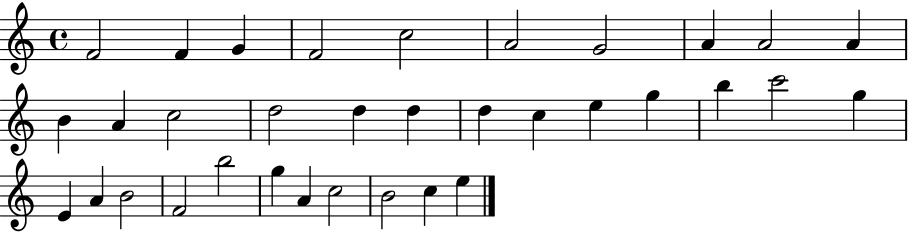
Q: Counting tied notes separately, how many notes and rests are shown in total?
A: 34